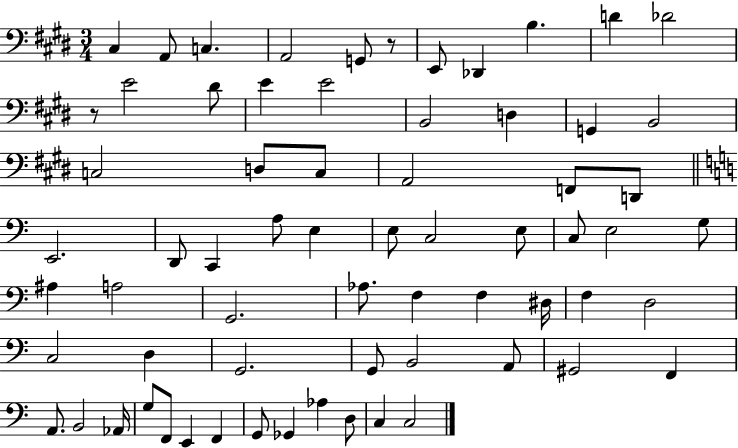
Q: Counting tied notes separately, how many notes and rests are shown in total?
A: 67